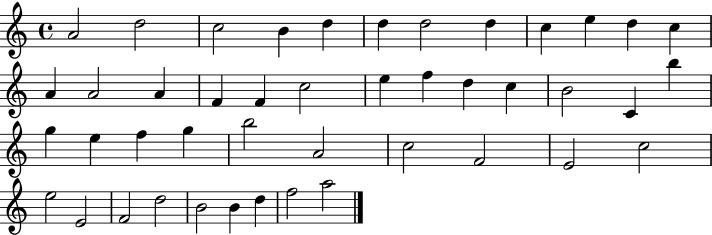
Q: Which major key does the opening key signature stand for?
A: C major